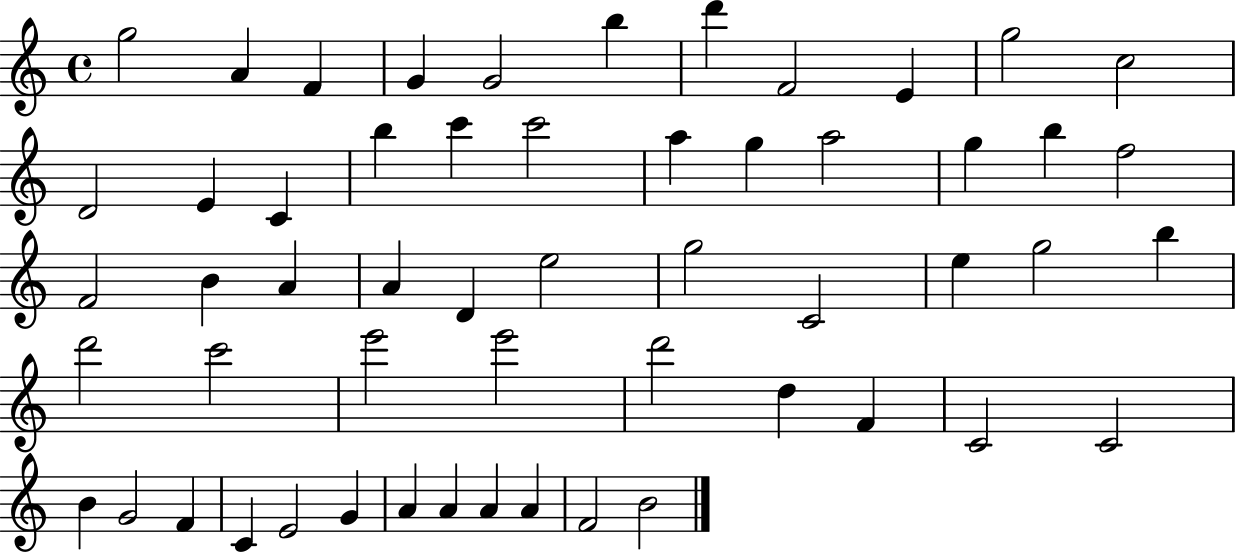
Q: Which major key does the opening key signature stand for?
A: C major